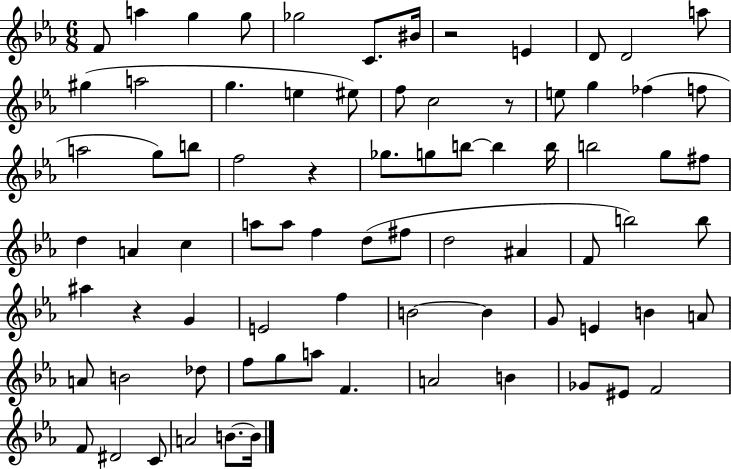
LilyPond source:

{
  \clef treble
  \numericTimeSignature
  \time 6/8
  \key ees \major
  f'8 a''4 g''4 g''8 | ges''2 c'8. bis'16 | r2 e'4 | d'8 d'2 a''8 | \break gis''4( a''2 | g''4. e''4 eis''8) | f''8 c''2 r8 | e''8 g''4 fes''4( f''8 | \break a''2 g''8) b''8 | f''2 r4 | ges''8. g''8 b''8~ b''4 b''16 | b''2 g''8 fis''8 | \break d''4 a'4 c''4 | a''8 a''8 f''4 d''8( fis''8 | d''2 ais'4 | f'8 b''2) b''8 | \break ais''4 r4 g'4 | e'2 f''4 | b'2~ b'4 | g'8 e'4 b'4 a'8 | \break a'8 b'2 des''8 | f''8 g''8 a''8 f'4. | a'2 b'4 | ges'8 eis'8 f'2 | \break f'8 dis'2 c'8 | a'2 b'8.~ b'16 | \bar "|."
}